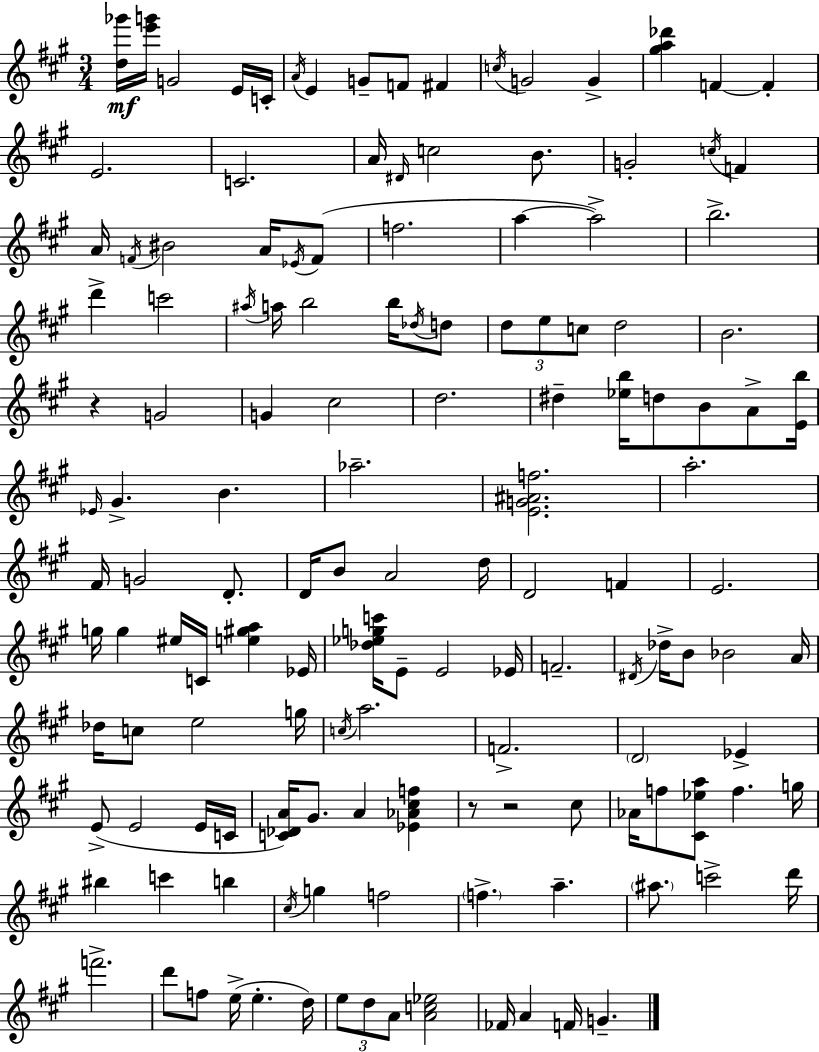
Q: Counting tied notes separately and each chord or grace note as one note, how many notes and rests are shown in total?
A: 141